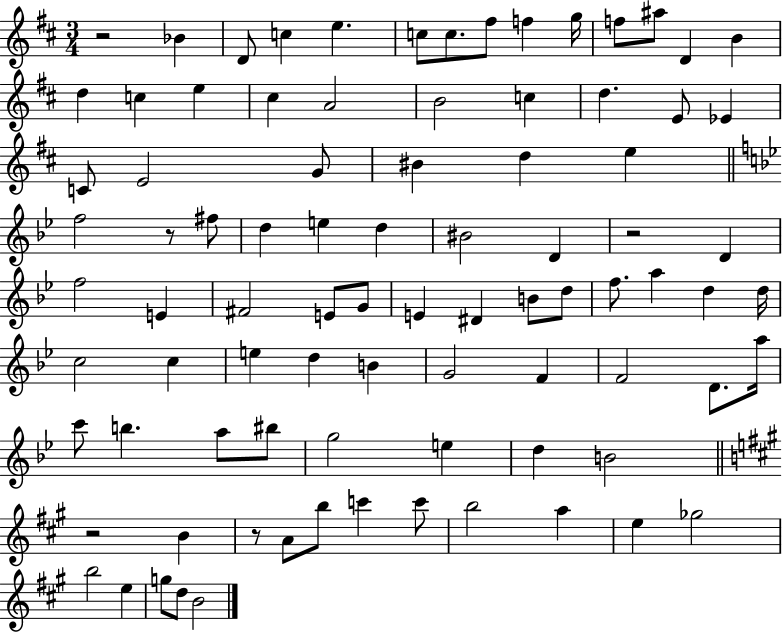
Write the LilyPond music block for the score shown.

{
  \clef treble
  \numericTimeSignature
  \time 3/4
  \key d \major
  r2 bes'4 | d'8 c''4 e''4. | c''8 c''8. fis''8 f''4 g''16 | f''8 ais''8 d'4 b'4 | \break d''4 c''4 e''4 | cis''4 a'2 | b'2 c''4 | d''4. e'8 ees'4 | \break c'8 e'2 g'8 | bis'4 d''4 e''4 | \bar "||" \break \key bes \major f''2 r8 fis''8 | d''4 e''4 d''4 | bis'2 d'4 | r2 d'4 | \break f''2 e'4 | fis'2 e'8 g'8 | e'4 dis'4 b'8 d''8 | f''8. a''4 d''4 d''16 | \break c''2 c''4 | e''4 d''4 b'4 | g'2 f'4 | f'2 d'8. a''16 | \break c'''8 b''4. a''8 bis''8 | g''2 e''4 | d''4 b'2 | \bar "||" \break \key a \major r2 b'4 | r8 a'8 b''8 c'''4 c'''8 | b''2 a''4 | e''4 ges''2 | \break b''2 e''4 | g''8 d''8 b'2 | \bar "|."
}